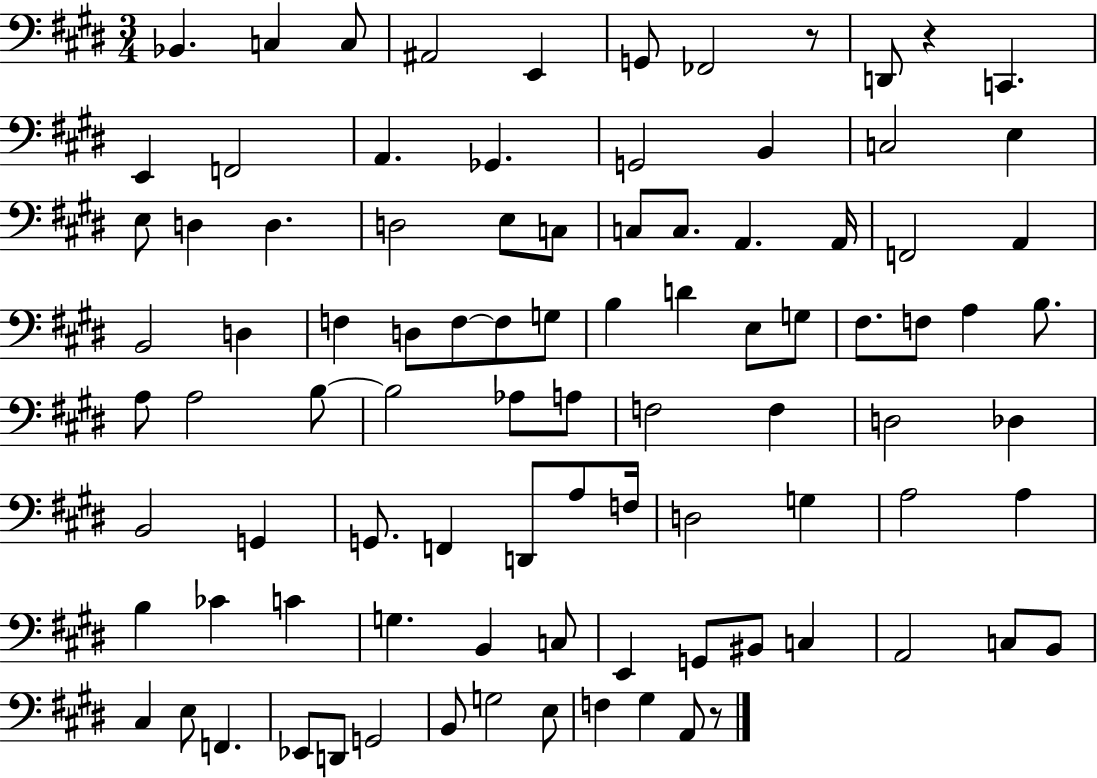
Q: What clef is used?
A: bass